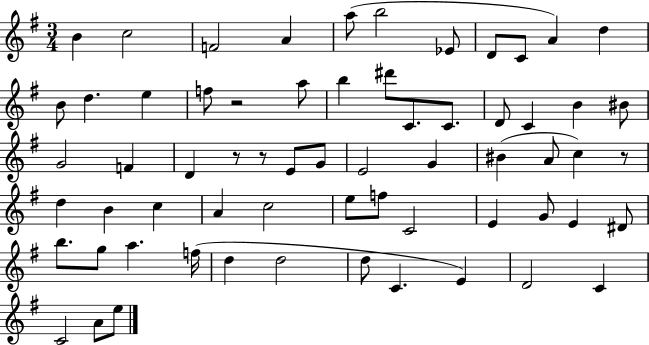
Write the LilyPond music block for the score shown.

{
  \clef treble
  \numericTimeSignature
  \time 3/4
  \key g \major
  b'4 c''2 | f'2 a'4 | a''8( b''2 ees'8 | d'8 c'8 a'4) d''4 | \break b'8 d''4. e''4 | f''8 r2 a''8 | b''4 dis'''8 c'8. c'8. | d'8 c'4 b'4 bis'8 | \break g'2 f'4 | d'4 r8 r8 e'8 g'8 | e'2 g'4 | bis'4( a'8 c''4) r8 | \break d''4 b'4 c''4 | a'4 c''2 | e''8 f''8 c'2 | e'4 g'8 e'4 dis'8 | \break b''8. g''8 a''4. f''16( | d''4 d''2 | d''8 c'4. e'4) | d'2 c'4 | \break c'2 a'8 e''8 | \bar "|."
}